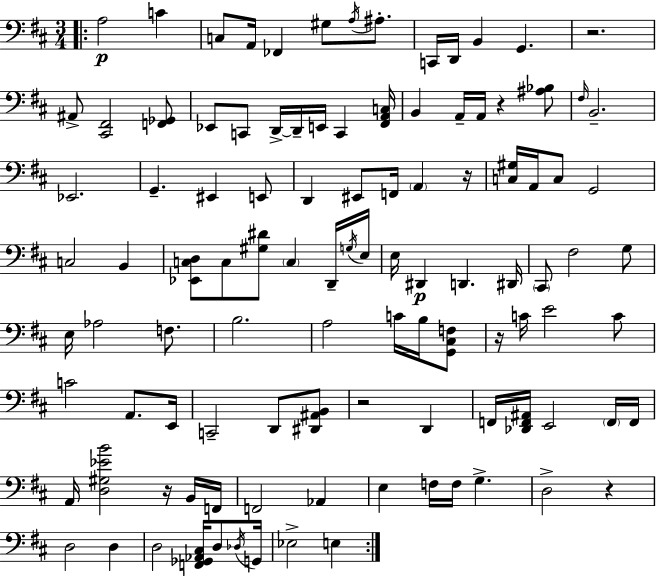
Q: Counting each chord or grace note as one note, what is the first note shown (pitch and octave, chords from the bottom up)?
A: A3